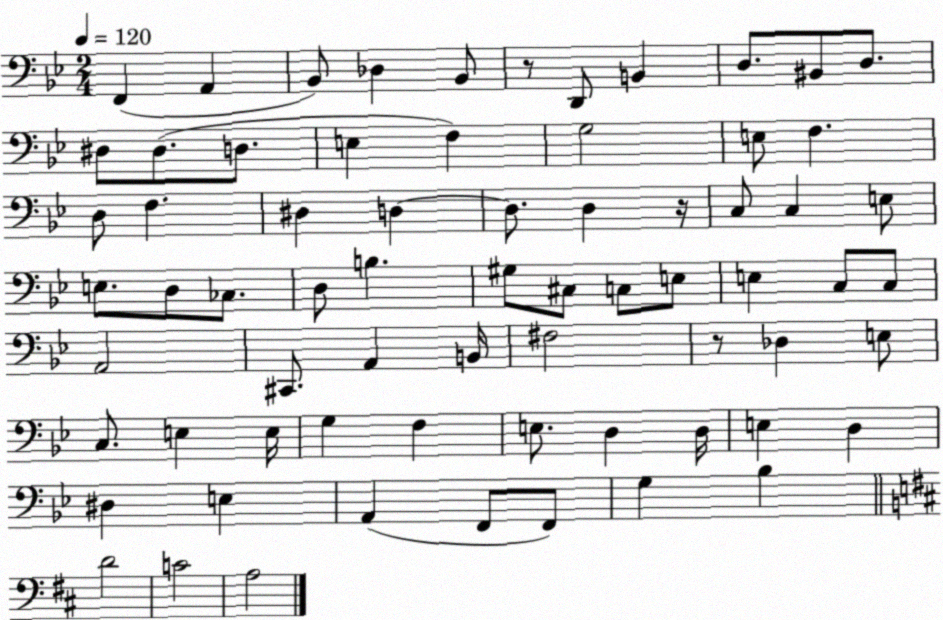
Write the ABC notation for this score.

X:1
T:
M:2/4
L:1/8
Q:1/4=120
K:Bb clef=bass
(F,,2 A,,2 | B,,) _D,2 B,, | z D,, =B,,2 | D,3/2 ^B,, D,3/2 |
^D, (^D,3/2 =D,3/2 | =E,2 F,2) | G,4 | =E, F,3 |
D, F,3 | ^D,2 =D,2- | D,3/2 D,2 z/2 | C, C,2 =E, |
=E,3/2 D, _C,3/2 | D, =B,3 | ^G, ^C, =C, =E, | =E,2 C, C, |
A,,4 | ^C,,3/2 A,,2 =B,,/2 | ^F,4 | z _D,2 =E, |
C,3/2 =E,2 =E,/2 | G,2 F,2 | =E,3/2 D,2 D,/2 | =E,2 D,2 |
^D,2 =E,2 | (A,,2 F,, F,,) | G,2 B,2 ||
K:Bm clef=bass
D4 | =C4 | A,4 |]